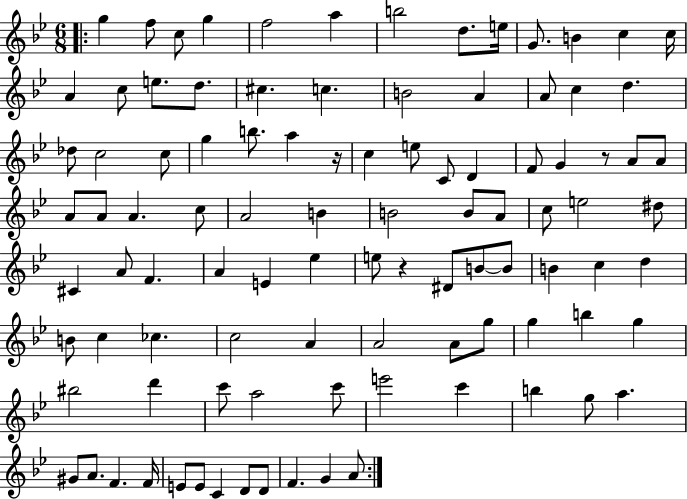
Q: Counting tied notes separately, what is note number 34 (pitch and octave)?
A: D4